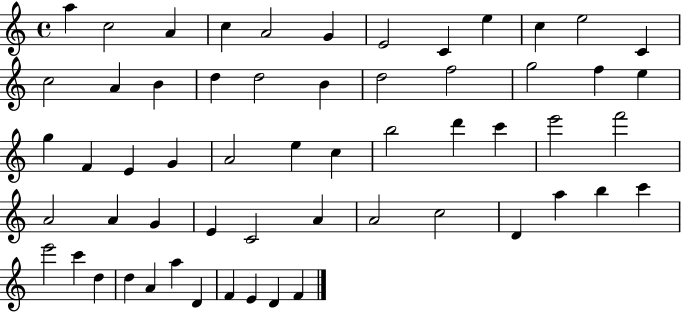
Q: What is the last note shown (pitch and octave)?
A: F4